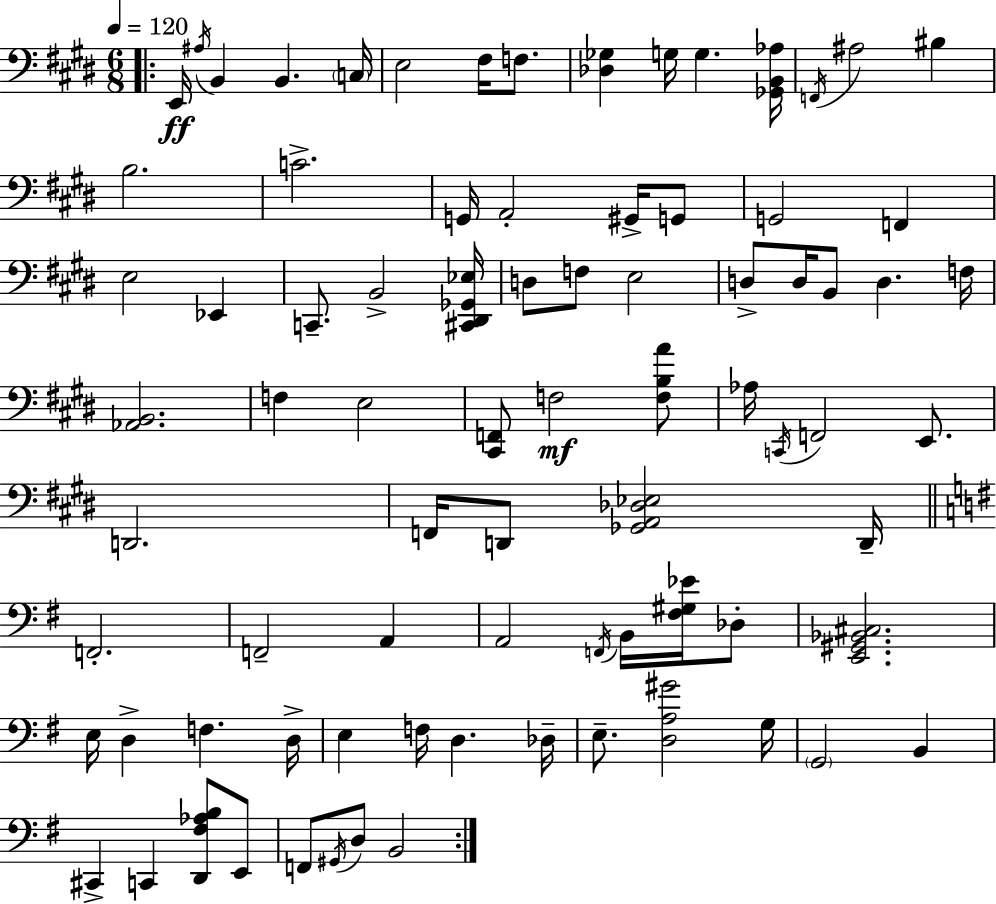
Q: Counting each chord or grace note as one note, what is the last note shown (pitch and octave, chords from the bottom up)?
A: B2